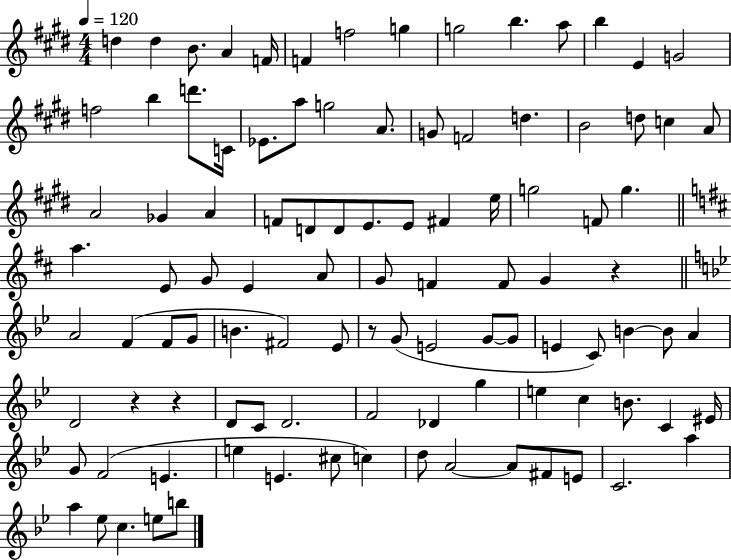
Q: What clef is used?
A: treble